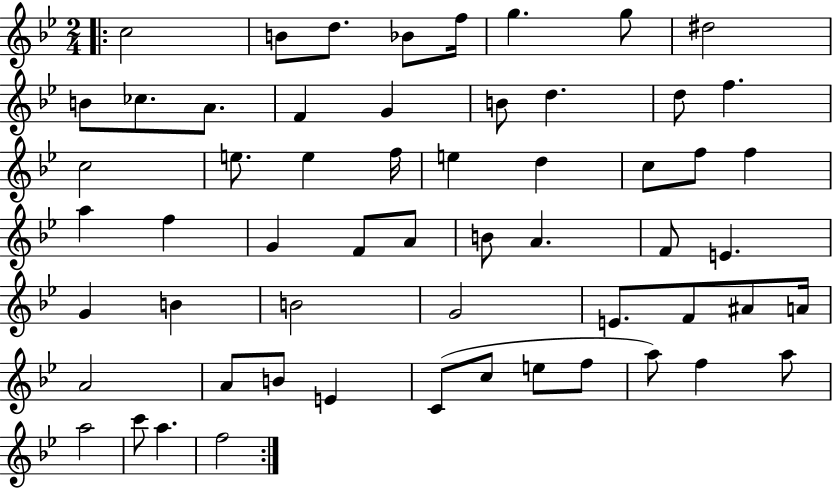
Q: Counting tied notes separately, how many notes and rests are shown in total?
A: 58